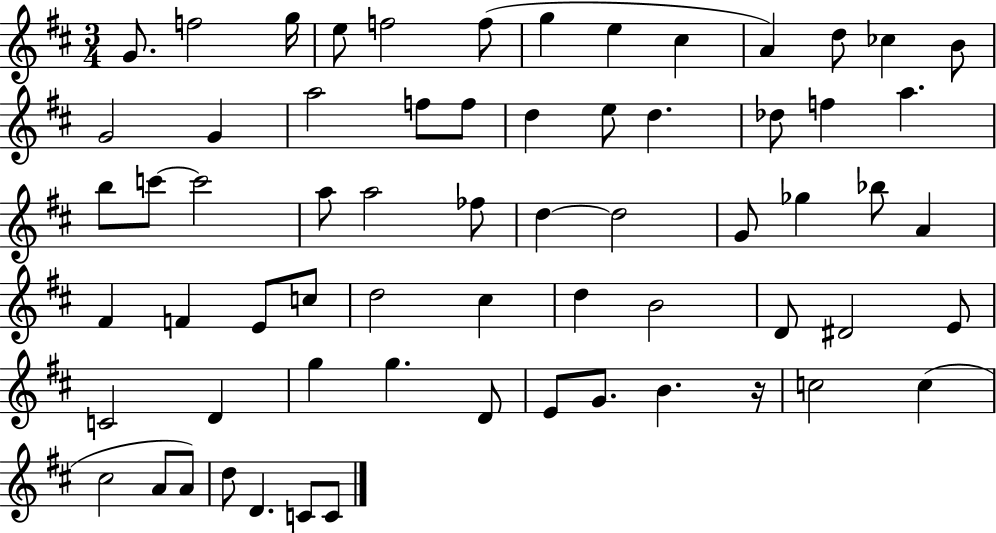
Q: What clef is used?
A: treble